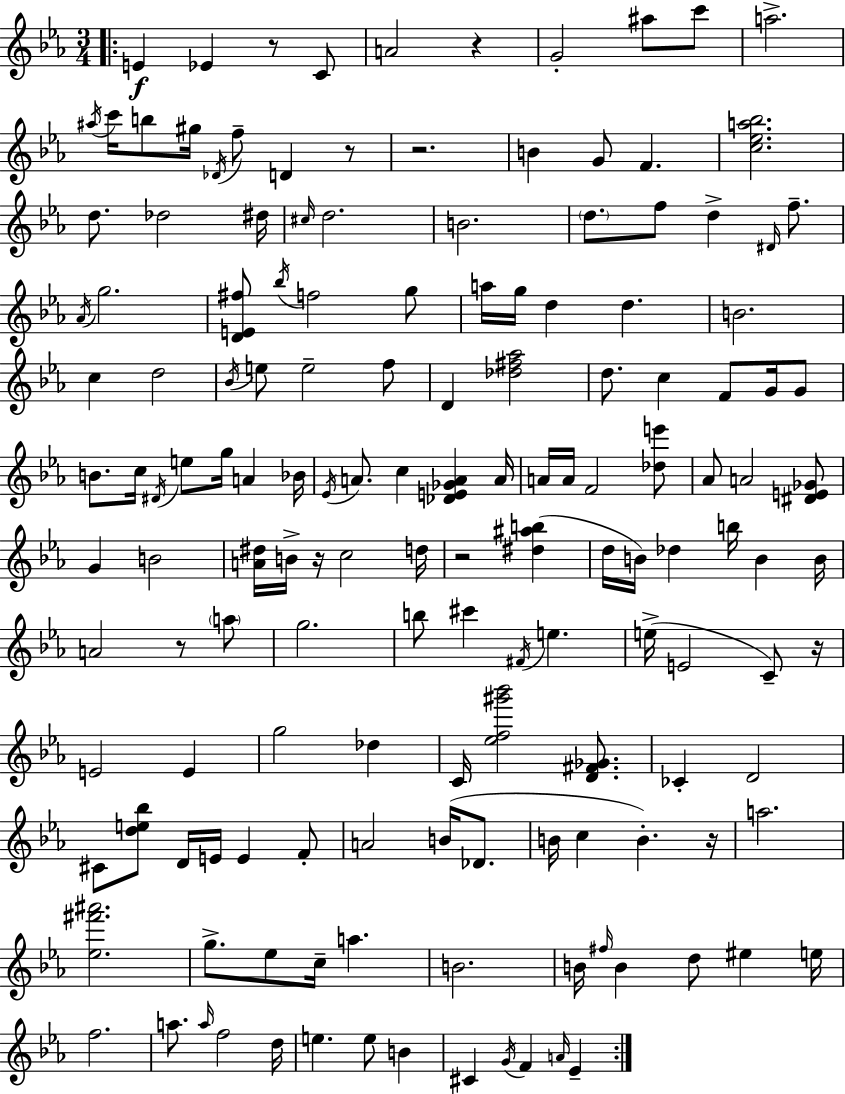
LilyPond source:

{
  \clef treble
  \numericTimeSignature
  \time 3/4
  \key ees \major
  \repeat volta 2 { \bar ".|:" e'4\f ees'4 r8 c'8 | a'2 r4 | g'2-. ais''8 c'''8 | a''2.-> | \break \acciaccatura { ais''16 } c'''16 b''8 gis''16 \acciaccatura { des'16 } f''8-- d'4 r8 | r2. | b'4 g'8 f'4. | <c'' ees'' a'' bes''>2. | \break d''8. des''2 dis''16 | \grace { cis''16 } d''2. | b'2. | \parenthesize d''8. f''8 d''4-> \grace { dis'16 } f''8.-- | \break \acciaccatura { aes'16 } g''2. | <d' e' fis''>8 \acciaccatura { bes''16 } f''2 g''8 | a''16 g''16 d''4 d''4. | b'2. | \break c''4 d''2 | \acciaccatura { bes'16 } e''8 e''2-- f''8 | d'4 <des'' fis'' aes''>2 | d''8. c''4 f'8 g'16 g'8 | \break b'8. c''16 \acciaccatura { dis'16 } e''8 g''16 a'4 bes'16 | \acciaccatura { ees'16 } a'8. c''4 <des' e' ges' a'>4 a'16 | a'16 a'16 f'2 <des'' e'''>8 | aes'8 a'2 <dis' e' ges'>8 | \break g'4 b'2 | <a' dis''>16 b'16-> r16 c''2 d''16 | r2 <dis'' ais'' b''>4( | d''16 b'16) des''4 b''16 b'4 b'16 | \break a'2 r8 \parenthesize a''8 | g''2. | b''8 cis'''4 \acciaccatura { fis'16 } e''4. | e''16->( e'2 c'8--) r16 | \break e'2 e'4 | g''2 des''4 | c'16 <ees'' f'' gis''' bes'''>2 <d' fis' ges'>8. | ces'4-. d'2 | \break cis'8 <d'' e'' bes''>8 d'16 e'16 e'4 f'8-. | a'2 b'16( des'8. | b'16 c''4 b'4.-.) r16 | a''2. | \break <ees'' fis''' ais'''>2. | g''8.-> ees''8 c''16-- a''4. | b'2. | b'16 \grace { fis''16 } b'4 d''8 eis''4 e''16 | \break f''2. | a''8. \grace { a''16 } f''2 d''16 | e''4. e''8 b'4 | cis'4 \acciaccatura { g'16 } f'4 \grace { a'16 } ees'4-- | \break }
}